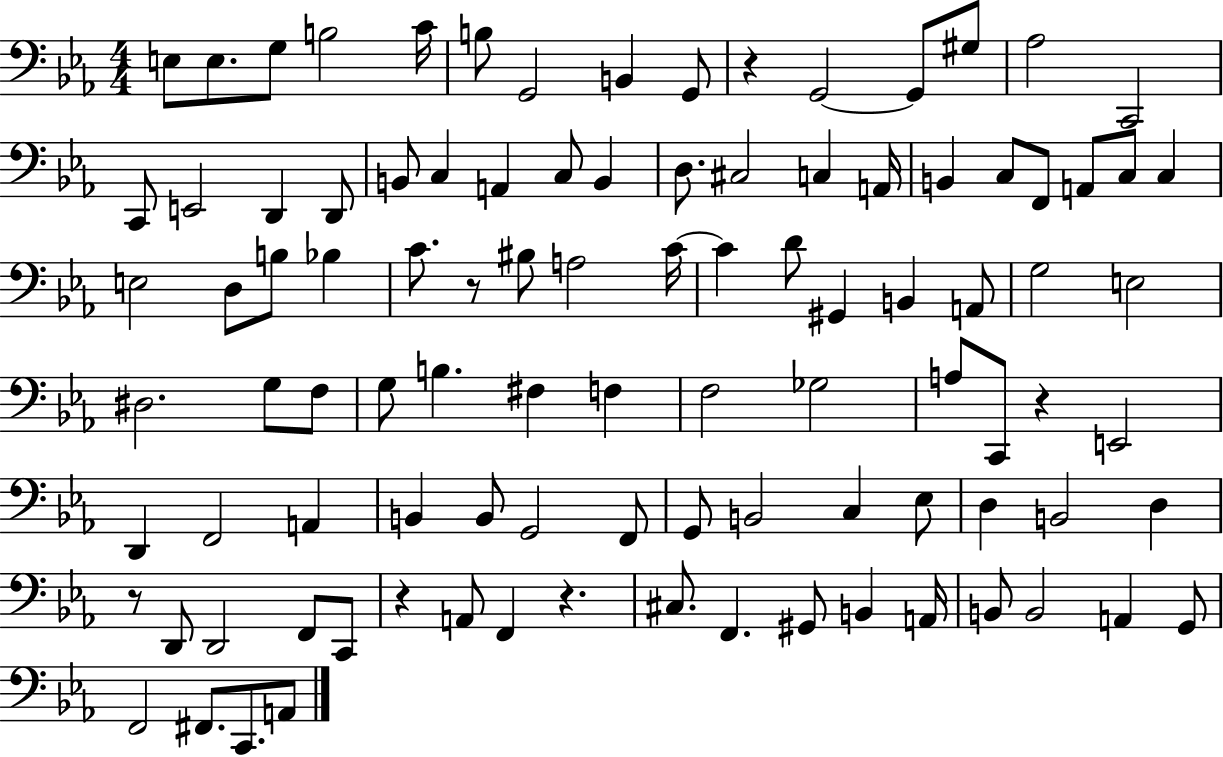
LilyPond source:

{
  \clef bass
  \numericTimeSignature
  \time 4/4
  \key ees \major
  e8 e8. g8 b2 c'16 | b8 g,2 b,4 g,8 | r4 g,2~ g,8 gis8 | aes2 c,2 | \break c,8 e,2 d,4 d,8 | b,8 c4 a,4 c8 b,4 | d8. cis2 c4 a,16 | b,4 c8 f,8 a,8 c8 c4 | \break e2 d8 b8 bes4 | c'8. r8 bis8 a2 c'16~ | c'4 d'8 gis,4 b,4 a,8 | g2 e2 | \break dis2. g8 f8 | g8 b4. fis4 f4 | f2 ges2 | a8 c,8 r4 e,2 | \break d,4 f,2 a,4 | b,4 b,8 g,2 f,8 | g,8 b,2 c4 ees8 | d4 b,2 d4 | \break r8 d,8 d,2 f,8 c,8 | r4 a,8 f,4 r4. | cis8. f,4. gis,8 b,4 a,16 | b,8 b,2 a,4 g,8 | \break f,2 fis,8. c,8. a,8 | \bar "|."
}